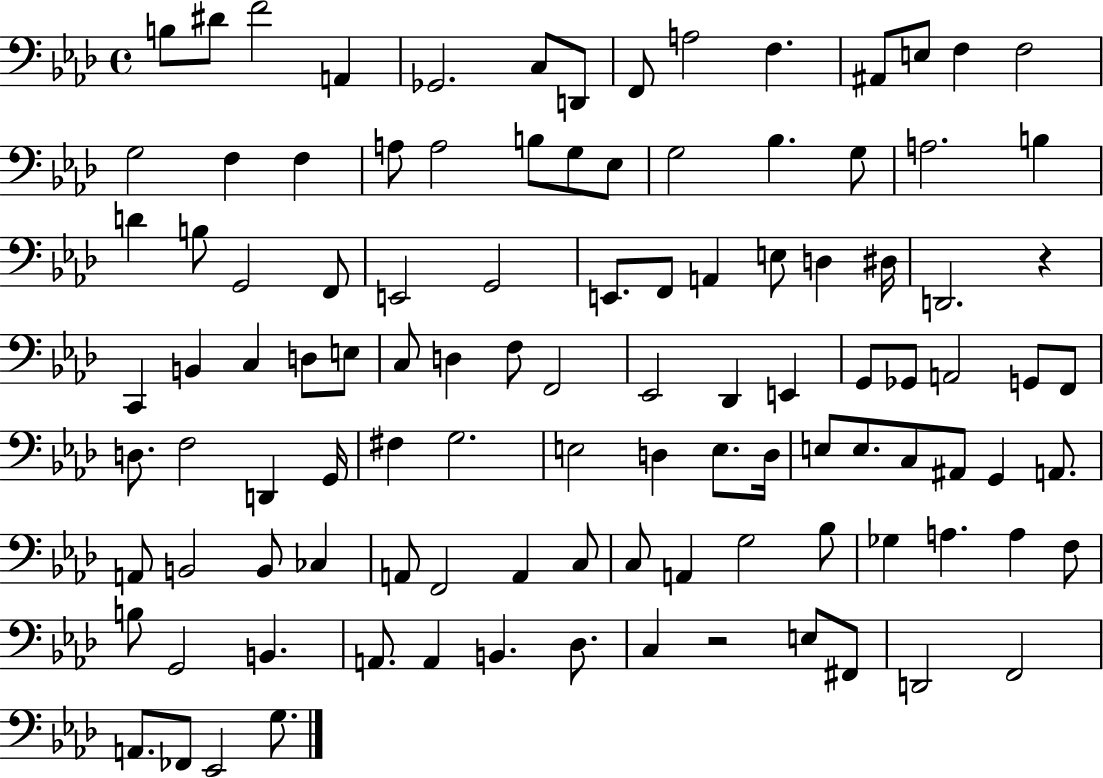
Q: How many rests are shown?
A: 2